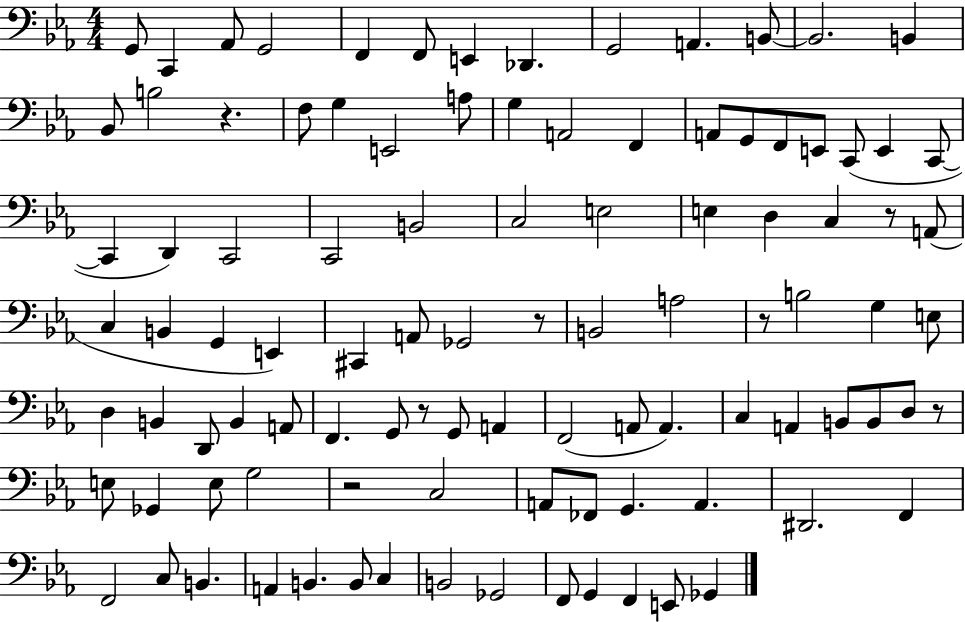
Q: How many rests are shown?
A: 7